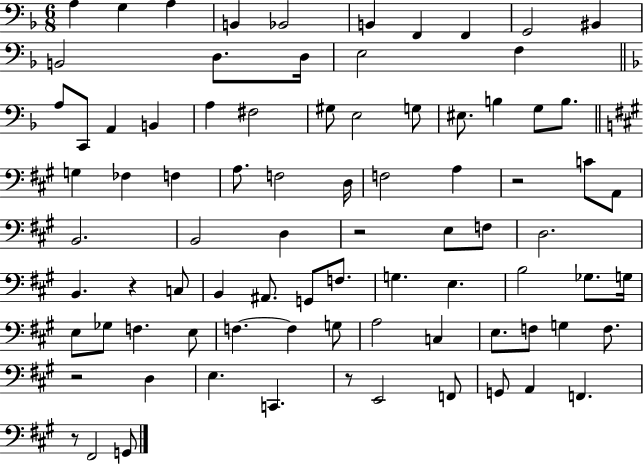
{
  \clef bass
  \numericTimeSignature
  \time 6/8
  \key f \major
  a4 g4 a4 | b,4 bes,2 | b,4 f,4 f,4 | g,2 bis,4 | \break b,2 d8. d16 | e2 f4 | \bar "||" \break \key d \minor a8 c,8 a,4 b,4 | a4 fis2 | gis8 e2 g8 | eis8. b4 g8 b8. | \break \bar "||" \break \key a \major g4 fes4 f4 | a8. f2 d16 | f2 a4 | r2 c'8 a,8 | \break b,2. | b,2 d4 | r2 e8 f8 | d2. | \break b,4. r4 c8 | b,4 ais,8. g,8 f8. | g4. e4. | b2 ges8. g16 | \break e8 ges8 f4. e8 | f4.~ f4 g8 | a2 c4 | e8. f8 g4 f8. | \break r2 d4 | e4. c,4. | r8 e,2 f,8 | g,8 a,4 f,4. | \break r8 fis,2 g,8 | \bar "|."
}